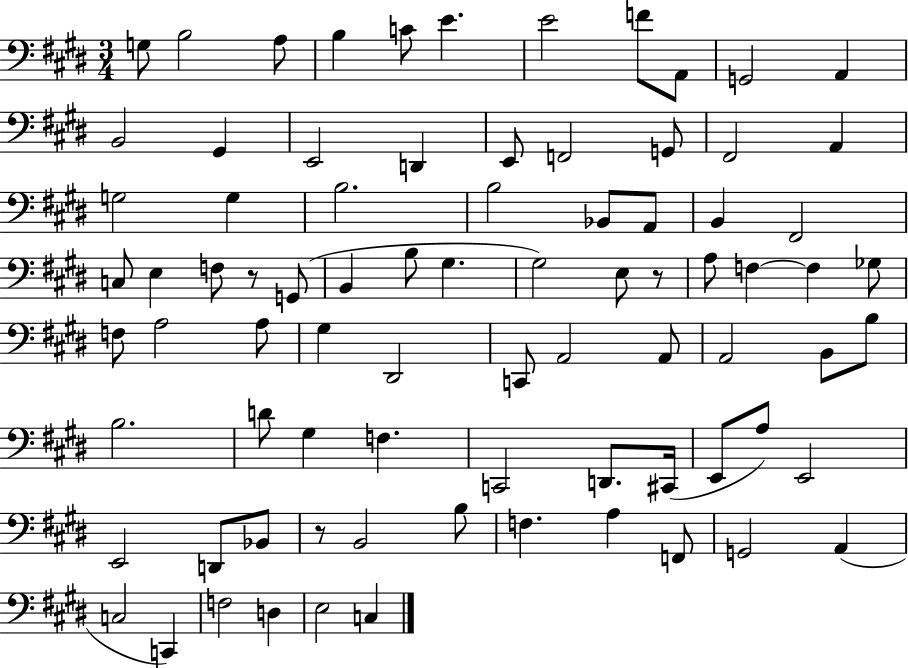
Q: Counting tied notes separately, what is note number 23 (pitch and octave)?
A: B3